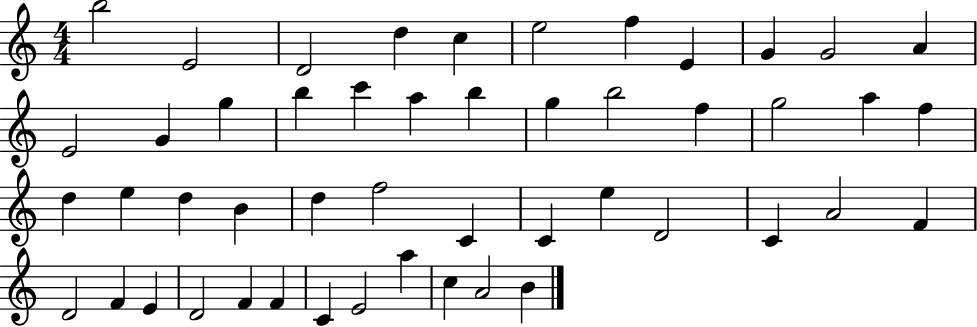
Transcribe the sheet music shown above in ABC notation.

X:1
T:
M:4/4
L:1/8
K:C
b4 E4 | D4 d2 c2 | e4 f2 E2 | G2 G4 A2 |
E4 G2 g2 | b2 c'2 a2 b2 | g2 b4 f2 | g4 a2 f2 |
d2 e2 d2 B2 | d2 f4 C2 | C2 e2 D4 | C2 A4 F2 |
D4 F2 E2 | D4 F2 F2 | C2 E4 a2 | c2 A4 B2 |]